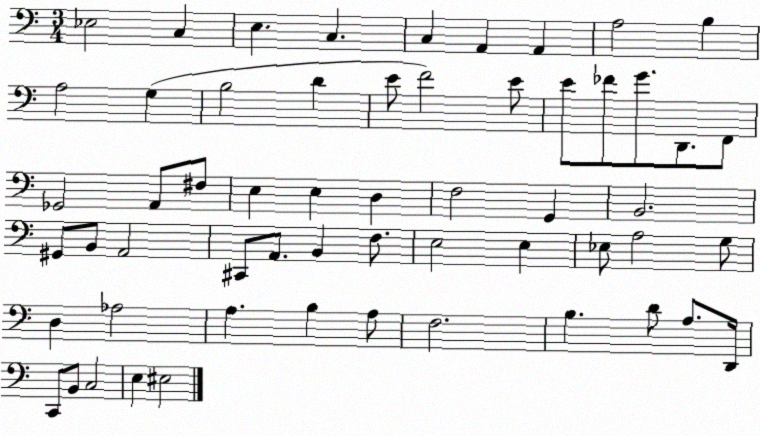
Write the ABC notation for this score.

X:1
T:
M:3/4
L:1/8
K:C clef=bass
_E,4 C,2 | E,3 C,3 | C,2 A,,2 A,,2 | A,4 B,2 |
A,4 (G,2 | B,4 D2 | E F4) E | E _F G3/2 D,,3/2 =F,, |
_G,,4 A,, ^F, | E,2 E,2 D,2 | F,4 G,,2 | B,,6 |
^G,, B,, A,,4 | ^C,, A,,3/2 B,,2 F,3/2 | E,4 E,2 | _E, A,4 G, |
D,2 _A,4 | A,3 B,2 A, | F,6 | B,3 D A,3/2 D,,/2 |
C,, B,, C,4 | E,2 ^E,4 |]